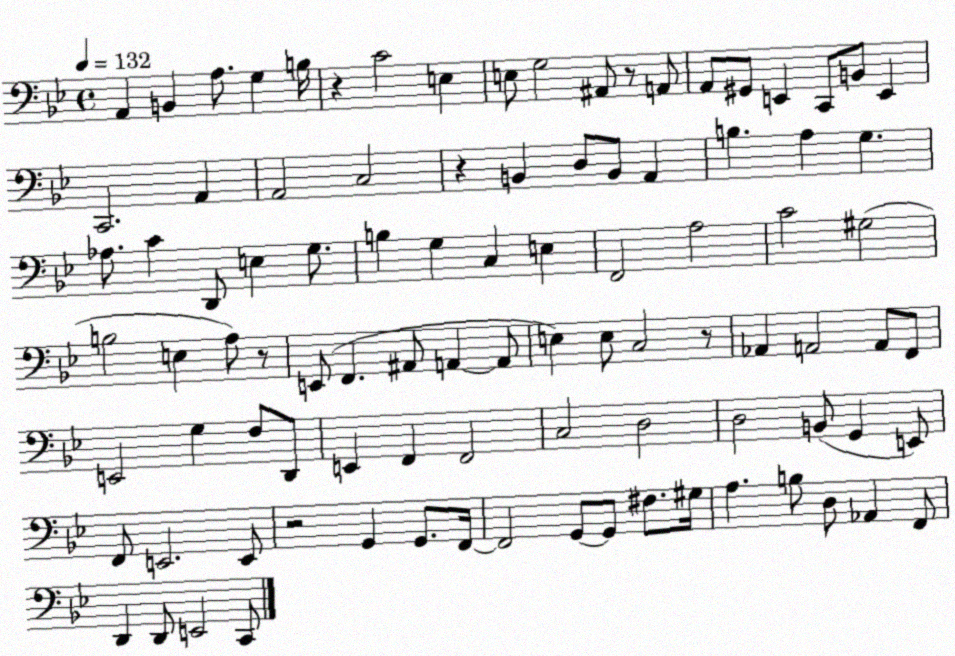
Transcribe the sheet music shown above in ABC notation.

X:1
T:
M:C
L:1/8
Q:1/4=132
K:Bb clef=bass
A,,2 =B,,2 A,3/2 G,2 =B,/2 | z2 C4 =E,2 | =E, G,4 ^A,, z =A,, | A,, ^G,, =E,,2 C,, =B,, =E,,2 |
C,,6 A,,2 | A,,4 C,4 | z2 =B,,2 D, =B,, A,,2 | =B,3 A,2 G,3 |
_A,3/2 C2 D,, =E,2 G,3/2 | =B,2 G,2 C,2 =E,2 | F,,4 A,4 | C4 (^G,4 |
=B,4 =E,2 A,) z | (=E,, F,,3 ^A,, =A,,2- =A,, | =E,2) =E, C,4 z | _A,,2 =A,,4 =A,, F,, |
=E,,4 G,2 F, D,, | =E,,2 F,,2 F,,4 | C,4 D,4 | D,4 (=B,, G,,2 =E,,) |
F,, =E,,6 =E,, | z4 G,,2 G,,3/2 F,,/2- | F,,4 G,,- G,, ^F,3/2 ^G,/2 | A,3 =B, D, _A,,2 F,, |
D,,2 D,, =E,,4 C,, |]